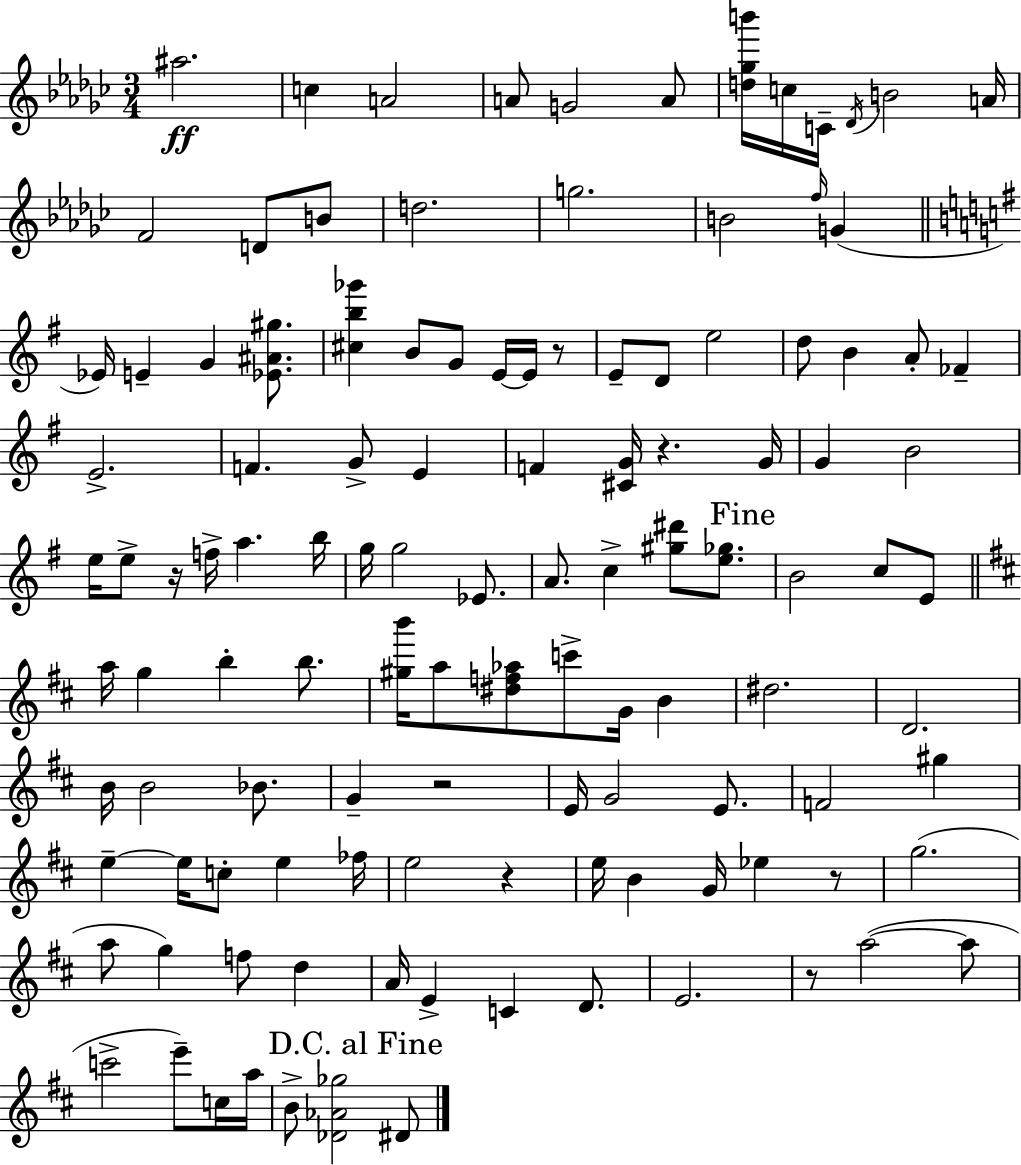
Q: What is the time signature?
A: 3/4